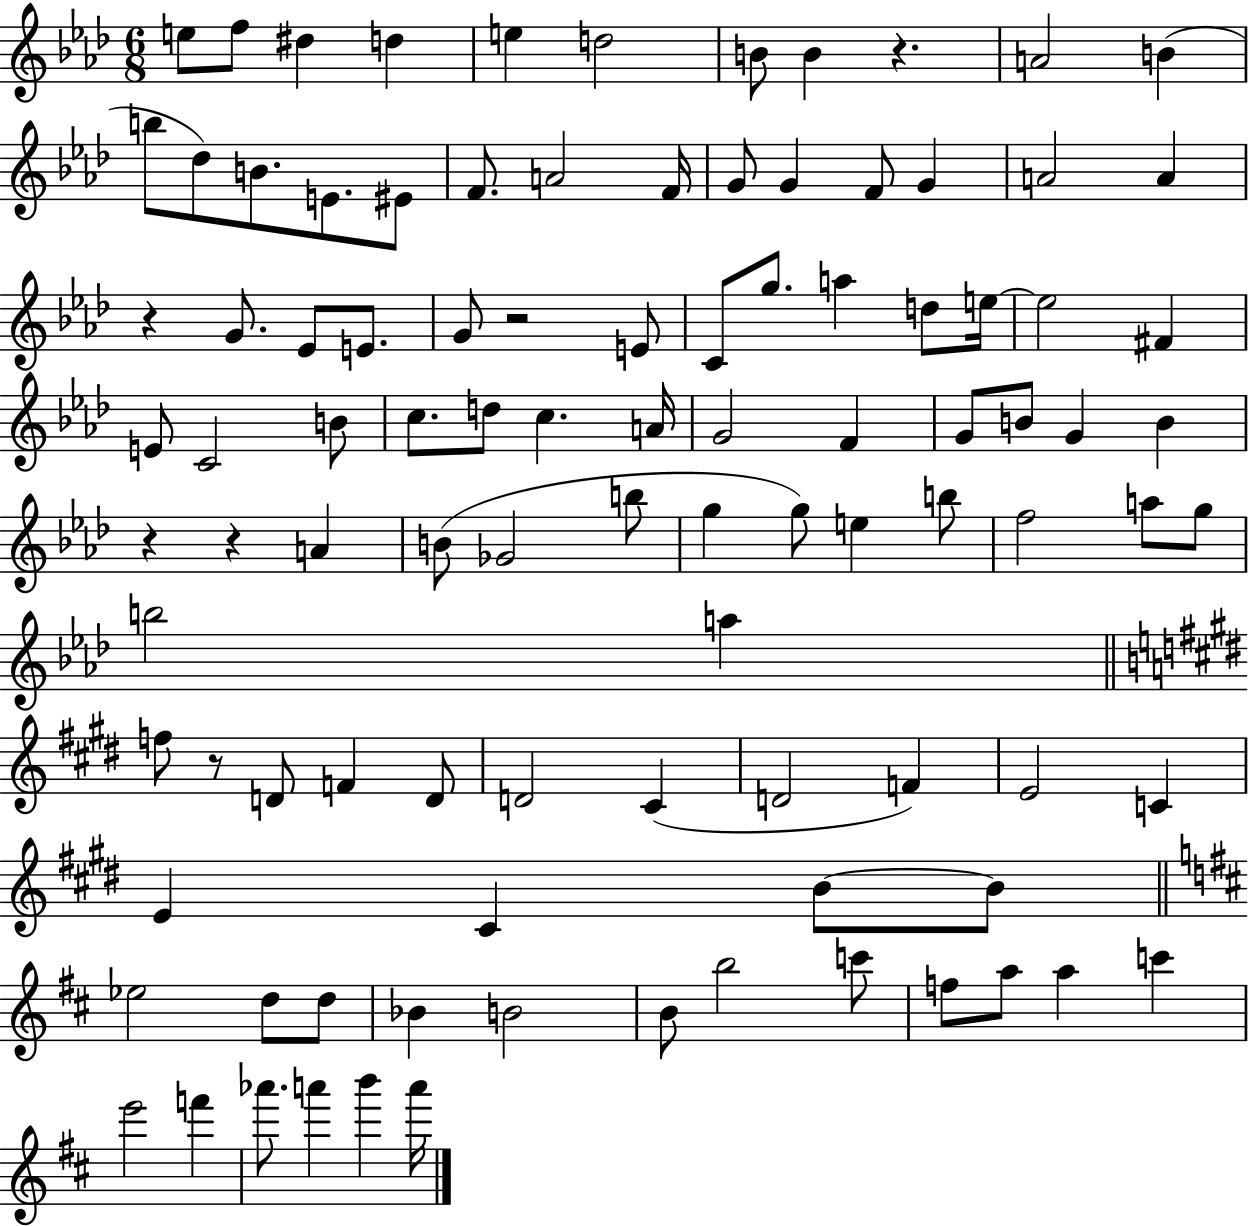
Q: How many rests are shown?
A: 6